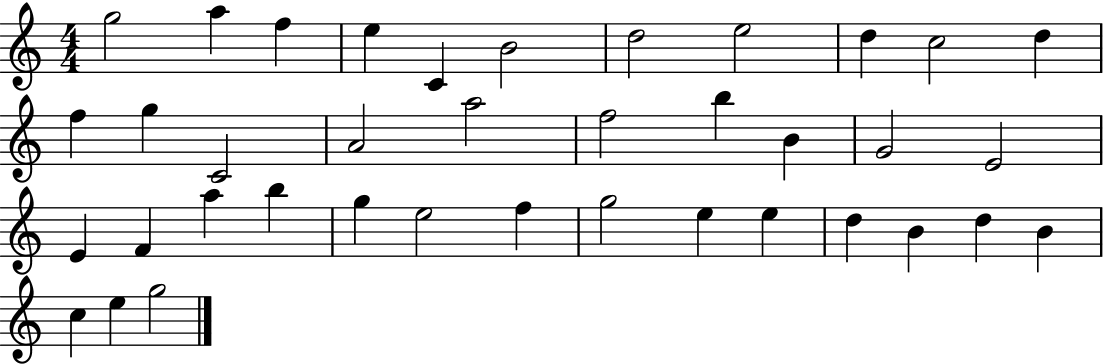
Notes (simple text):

G5/h A5/q F5/q E5/q C4/q B4/h D5/h E5/h D5/q C5/h D5/q F5/q G5/q C4/h A4/h A5/h F5/h B5/q B4/q G4/h E4/h E4/q F4/q A5/q B5/q G5/q E5/h F5/q G5/h E5/q E5/q D5/q B4/q D5/q B4/q C5/q E5/q G5/h